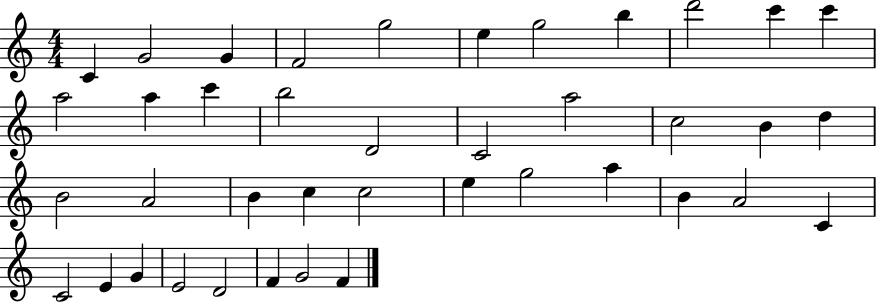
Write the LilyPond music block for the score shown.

{
  \clef treble
  \numericTimeSignature
  \time 4/4
  \key c \major
  c'4 g'2 g'4 | f'2 g''2 | e''4 g''2 b''4 | d'''2 c'''4 c'''4 | \break a''2 a''4 c'''4 | b''2 d'2 | c'2 a''2 | c''2 b'4 d''4 | \break b'2 a'2 | b'4 c''4 c''2 | e''4 g''2 a''4 | b'4 a'2 c'4 | \break c'2 e'4 g'4 | e'2 d'2 | f'4 g'2 f'4 | \bar "|."
}